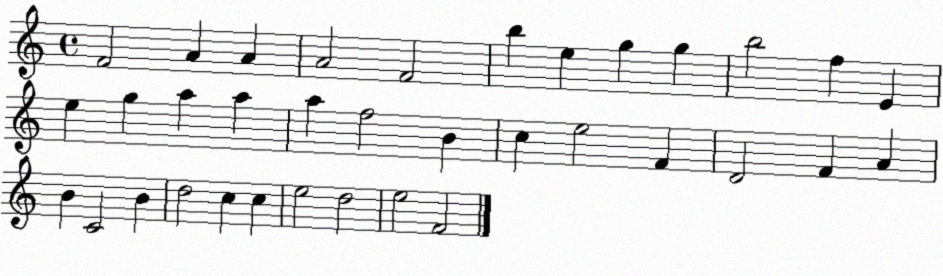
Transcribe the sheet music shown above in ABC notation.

X:1
T:
M:C
L:1/8
K:C
F4 A2 A2 | A4 F4 | b2 e2 g2 g2 | b4 f2 E2 |
e2 g2 a2 a2 | a2 f4 B2 | c2 e4 F2 | D4 F2 A2 |
B2 C4 B2 | d4 c2 c2 | e4 d4 | e4 F4 |]